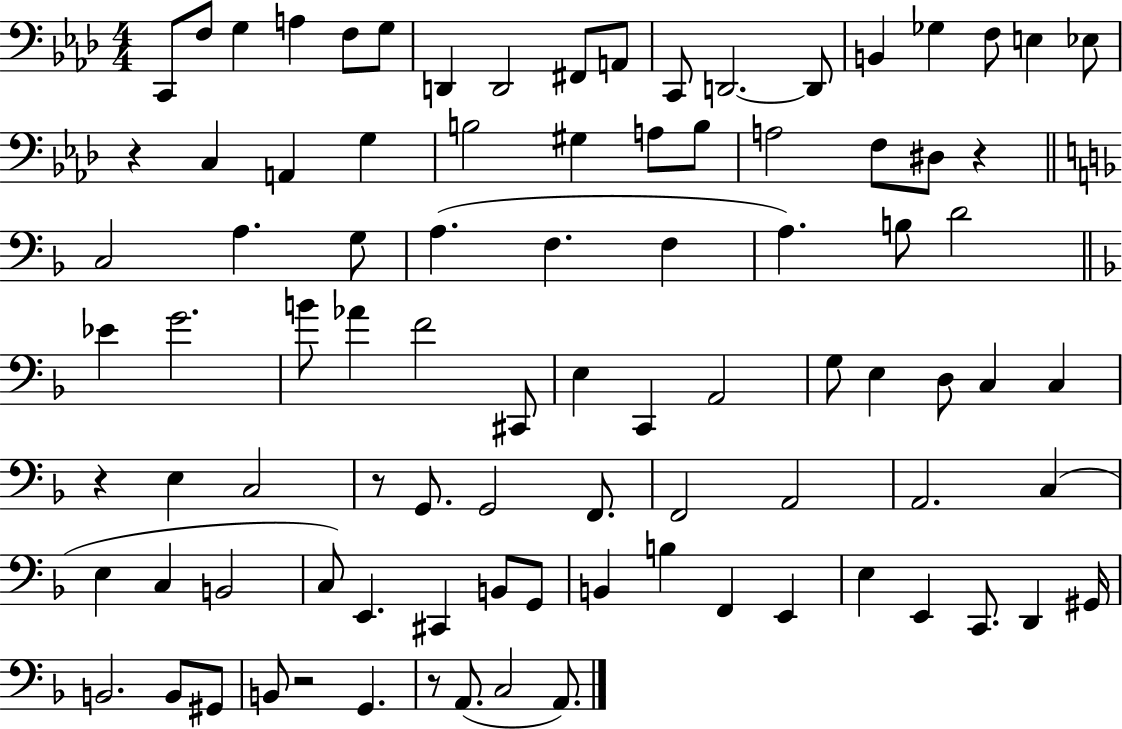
X:1
T:
M:4/4
L:1/8
K:Ab clef=bass
C,, F, G,2 =A,2 F, G, | =D,,2 =D,,4 ^F,, =A,, | C,, =D,,6- =D,, | =B,,2 _G,2 F, =E,2 _E, |
z2 C,2 =A,,2 G,2 | =B,4 ^G,2 =A, =B, | =A,4 F, ^D, z2 ||
K:F clef=bass
C,4 A,3 G, | (A,3 F,3 F,2 | A,3) =B, D4 ||
K:Dm clef=bass
_E2 G6 | =B _A2 F4 ^C,, | E,2 C,,2 A,,4 | G, E,2 D, C,2 C,2 |
z2 E,2 C,4 | z G,,3/2 G,,4 F,,3/2 | F,,4 A,,4 | A,,6 (C,2 |
E,2 C,2 =B,,4 | C,) E,,3 ^C,,2 =B,, G,, | =B,,2 =B,2 F,,2 E,,2 | E,2 E,,2 C,,3/2 D,,2 ^G,,/2 |
=B,,6 =B,, ^G,, | =B,, z4 G,,3 | z (A,,3/2 C,4 A,,3/2) |]